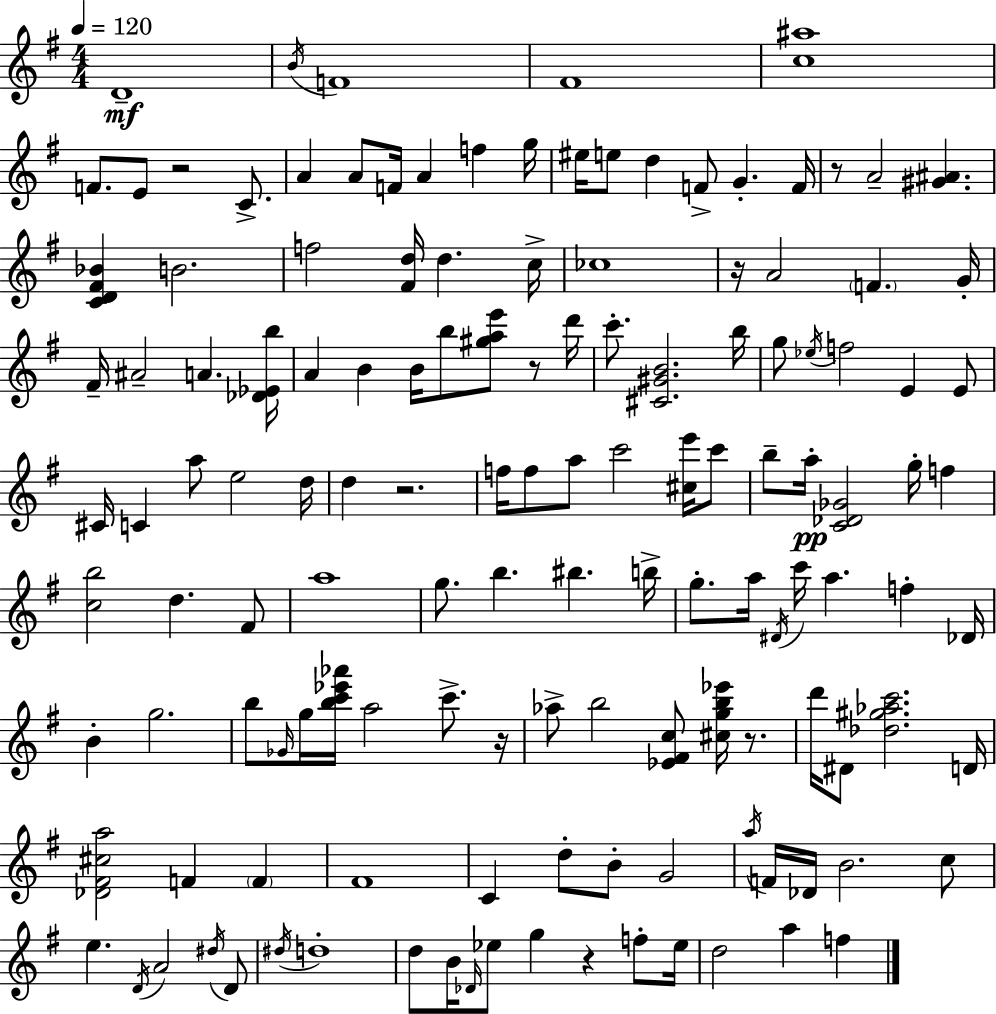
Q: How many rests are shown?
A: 8